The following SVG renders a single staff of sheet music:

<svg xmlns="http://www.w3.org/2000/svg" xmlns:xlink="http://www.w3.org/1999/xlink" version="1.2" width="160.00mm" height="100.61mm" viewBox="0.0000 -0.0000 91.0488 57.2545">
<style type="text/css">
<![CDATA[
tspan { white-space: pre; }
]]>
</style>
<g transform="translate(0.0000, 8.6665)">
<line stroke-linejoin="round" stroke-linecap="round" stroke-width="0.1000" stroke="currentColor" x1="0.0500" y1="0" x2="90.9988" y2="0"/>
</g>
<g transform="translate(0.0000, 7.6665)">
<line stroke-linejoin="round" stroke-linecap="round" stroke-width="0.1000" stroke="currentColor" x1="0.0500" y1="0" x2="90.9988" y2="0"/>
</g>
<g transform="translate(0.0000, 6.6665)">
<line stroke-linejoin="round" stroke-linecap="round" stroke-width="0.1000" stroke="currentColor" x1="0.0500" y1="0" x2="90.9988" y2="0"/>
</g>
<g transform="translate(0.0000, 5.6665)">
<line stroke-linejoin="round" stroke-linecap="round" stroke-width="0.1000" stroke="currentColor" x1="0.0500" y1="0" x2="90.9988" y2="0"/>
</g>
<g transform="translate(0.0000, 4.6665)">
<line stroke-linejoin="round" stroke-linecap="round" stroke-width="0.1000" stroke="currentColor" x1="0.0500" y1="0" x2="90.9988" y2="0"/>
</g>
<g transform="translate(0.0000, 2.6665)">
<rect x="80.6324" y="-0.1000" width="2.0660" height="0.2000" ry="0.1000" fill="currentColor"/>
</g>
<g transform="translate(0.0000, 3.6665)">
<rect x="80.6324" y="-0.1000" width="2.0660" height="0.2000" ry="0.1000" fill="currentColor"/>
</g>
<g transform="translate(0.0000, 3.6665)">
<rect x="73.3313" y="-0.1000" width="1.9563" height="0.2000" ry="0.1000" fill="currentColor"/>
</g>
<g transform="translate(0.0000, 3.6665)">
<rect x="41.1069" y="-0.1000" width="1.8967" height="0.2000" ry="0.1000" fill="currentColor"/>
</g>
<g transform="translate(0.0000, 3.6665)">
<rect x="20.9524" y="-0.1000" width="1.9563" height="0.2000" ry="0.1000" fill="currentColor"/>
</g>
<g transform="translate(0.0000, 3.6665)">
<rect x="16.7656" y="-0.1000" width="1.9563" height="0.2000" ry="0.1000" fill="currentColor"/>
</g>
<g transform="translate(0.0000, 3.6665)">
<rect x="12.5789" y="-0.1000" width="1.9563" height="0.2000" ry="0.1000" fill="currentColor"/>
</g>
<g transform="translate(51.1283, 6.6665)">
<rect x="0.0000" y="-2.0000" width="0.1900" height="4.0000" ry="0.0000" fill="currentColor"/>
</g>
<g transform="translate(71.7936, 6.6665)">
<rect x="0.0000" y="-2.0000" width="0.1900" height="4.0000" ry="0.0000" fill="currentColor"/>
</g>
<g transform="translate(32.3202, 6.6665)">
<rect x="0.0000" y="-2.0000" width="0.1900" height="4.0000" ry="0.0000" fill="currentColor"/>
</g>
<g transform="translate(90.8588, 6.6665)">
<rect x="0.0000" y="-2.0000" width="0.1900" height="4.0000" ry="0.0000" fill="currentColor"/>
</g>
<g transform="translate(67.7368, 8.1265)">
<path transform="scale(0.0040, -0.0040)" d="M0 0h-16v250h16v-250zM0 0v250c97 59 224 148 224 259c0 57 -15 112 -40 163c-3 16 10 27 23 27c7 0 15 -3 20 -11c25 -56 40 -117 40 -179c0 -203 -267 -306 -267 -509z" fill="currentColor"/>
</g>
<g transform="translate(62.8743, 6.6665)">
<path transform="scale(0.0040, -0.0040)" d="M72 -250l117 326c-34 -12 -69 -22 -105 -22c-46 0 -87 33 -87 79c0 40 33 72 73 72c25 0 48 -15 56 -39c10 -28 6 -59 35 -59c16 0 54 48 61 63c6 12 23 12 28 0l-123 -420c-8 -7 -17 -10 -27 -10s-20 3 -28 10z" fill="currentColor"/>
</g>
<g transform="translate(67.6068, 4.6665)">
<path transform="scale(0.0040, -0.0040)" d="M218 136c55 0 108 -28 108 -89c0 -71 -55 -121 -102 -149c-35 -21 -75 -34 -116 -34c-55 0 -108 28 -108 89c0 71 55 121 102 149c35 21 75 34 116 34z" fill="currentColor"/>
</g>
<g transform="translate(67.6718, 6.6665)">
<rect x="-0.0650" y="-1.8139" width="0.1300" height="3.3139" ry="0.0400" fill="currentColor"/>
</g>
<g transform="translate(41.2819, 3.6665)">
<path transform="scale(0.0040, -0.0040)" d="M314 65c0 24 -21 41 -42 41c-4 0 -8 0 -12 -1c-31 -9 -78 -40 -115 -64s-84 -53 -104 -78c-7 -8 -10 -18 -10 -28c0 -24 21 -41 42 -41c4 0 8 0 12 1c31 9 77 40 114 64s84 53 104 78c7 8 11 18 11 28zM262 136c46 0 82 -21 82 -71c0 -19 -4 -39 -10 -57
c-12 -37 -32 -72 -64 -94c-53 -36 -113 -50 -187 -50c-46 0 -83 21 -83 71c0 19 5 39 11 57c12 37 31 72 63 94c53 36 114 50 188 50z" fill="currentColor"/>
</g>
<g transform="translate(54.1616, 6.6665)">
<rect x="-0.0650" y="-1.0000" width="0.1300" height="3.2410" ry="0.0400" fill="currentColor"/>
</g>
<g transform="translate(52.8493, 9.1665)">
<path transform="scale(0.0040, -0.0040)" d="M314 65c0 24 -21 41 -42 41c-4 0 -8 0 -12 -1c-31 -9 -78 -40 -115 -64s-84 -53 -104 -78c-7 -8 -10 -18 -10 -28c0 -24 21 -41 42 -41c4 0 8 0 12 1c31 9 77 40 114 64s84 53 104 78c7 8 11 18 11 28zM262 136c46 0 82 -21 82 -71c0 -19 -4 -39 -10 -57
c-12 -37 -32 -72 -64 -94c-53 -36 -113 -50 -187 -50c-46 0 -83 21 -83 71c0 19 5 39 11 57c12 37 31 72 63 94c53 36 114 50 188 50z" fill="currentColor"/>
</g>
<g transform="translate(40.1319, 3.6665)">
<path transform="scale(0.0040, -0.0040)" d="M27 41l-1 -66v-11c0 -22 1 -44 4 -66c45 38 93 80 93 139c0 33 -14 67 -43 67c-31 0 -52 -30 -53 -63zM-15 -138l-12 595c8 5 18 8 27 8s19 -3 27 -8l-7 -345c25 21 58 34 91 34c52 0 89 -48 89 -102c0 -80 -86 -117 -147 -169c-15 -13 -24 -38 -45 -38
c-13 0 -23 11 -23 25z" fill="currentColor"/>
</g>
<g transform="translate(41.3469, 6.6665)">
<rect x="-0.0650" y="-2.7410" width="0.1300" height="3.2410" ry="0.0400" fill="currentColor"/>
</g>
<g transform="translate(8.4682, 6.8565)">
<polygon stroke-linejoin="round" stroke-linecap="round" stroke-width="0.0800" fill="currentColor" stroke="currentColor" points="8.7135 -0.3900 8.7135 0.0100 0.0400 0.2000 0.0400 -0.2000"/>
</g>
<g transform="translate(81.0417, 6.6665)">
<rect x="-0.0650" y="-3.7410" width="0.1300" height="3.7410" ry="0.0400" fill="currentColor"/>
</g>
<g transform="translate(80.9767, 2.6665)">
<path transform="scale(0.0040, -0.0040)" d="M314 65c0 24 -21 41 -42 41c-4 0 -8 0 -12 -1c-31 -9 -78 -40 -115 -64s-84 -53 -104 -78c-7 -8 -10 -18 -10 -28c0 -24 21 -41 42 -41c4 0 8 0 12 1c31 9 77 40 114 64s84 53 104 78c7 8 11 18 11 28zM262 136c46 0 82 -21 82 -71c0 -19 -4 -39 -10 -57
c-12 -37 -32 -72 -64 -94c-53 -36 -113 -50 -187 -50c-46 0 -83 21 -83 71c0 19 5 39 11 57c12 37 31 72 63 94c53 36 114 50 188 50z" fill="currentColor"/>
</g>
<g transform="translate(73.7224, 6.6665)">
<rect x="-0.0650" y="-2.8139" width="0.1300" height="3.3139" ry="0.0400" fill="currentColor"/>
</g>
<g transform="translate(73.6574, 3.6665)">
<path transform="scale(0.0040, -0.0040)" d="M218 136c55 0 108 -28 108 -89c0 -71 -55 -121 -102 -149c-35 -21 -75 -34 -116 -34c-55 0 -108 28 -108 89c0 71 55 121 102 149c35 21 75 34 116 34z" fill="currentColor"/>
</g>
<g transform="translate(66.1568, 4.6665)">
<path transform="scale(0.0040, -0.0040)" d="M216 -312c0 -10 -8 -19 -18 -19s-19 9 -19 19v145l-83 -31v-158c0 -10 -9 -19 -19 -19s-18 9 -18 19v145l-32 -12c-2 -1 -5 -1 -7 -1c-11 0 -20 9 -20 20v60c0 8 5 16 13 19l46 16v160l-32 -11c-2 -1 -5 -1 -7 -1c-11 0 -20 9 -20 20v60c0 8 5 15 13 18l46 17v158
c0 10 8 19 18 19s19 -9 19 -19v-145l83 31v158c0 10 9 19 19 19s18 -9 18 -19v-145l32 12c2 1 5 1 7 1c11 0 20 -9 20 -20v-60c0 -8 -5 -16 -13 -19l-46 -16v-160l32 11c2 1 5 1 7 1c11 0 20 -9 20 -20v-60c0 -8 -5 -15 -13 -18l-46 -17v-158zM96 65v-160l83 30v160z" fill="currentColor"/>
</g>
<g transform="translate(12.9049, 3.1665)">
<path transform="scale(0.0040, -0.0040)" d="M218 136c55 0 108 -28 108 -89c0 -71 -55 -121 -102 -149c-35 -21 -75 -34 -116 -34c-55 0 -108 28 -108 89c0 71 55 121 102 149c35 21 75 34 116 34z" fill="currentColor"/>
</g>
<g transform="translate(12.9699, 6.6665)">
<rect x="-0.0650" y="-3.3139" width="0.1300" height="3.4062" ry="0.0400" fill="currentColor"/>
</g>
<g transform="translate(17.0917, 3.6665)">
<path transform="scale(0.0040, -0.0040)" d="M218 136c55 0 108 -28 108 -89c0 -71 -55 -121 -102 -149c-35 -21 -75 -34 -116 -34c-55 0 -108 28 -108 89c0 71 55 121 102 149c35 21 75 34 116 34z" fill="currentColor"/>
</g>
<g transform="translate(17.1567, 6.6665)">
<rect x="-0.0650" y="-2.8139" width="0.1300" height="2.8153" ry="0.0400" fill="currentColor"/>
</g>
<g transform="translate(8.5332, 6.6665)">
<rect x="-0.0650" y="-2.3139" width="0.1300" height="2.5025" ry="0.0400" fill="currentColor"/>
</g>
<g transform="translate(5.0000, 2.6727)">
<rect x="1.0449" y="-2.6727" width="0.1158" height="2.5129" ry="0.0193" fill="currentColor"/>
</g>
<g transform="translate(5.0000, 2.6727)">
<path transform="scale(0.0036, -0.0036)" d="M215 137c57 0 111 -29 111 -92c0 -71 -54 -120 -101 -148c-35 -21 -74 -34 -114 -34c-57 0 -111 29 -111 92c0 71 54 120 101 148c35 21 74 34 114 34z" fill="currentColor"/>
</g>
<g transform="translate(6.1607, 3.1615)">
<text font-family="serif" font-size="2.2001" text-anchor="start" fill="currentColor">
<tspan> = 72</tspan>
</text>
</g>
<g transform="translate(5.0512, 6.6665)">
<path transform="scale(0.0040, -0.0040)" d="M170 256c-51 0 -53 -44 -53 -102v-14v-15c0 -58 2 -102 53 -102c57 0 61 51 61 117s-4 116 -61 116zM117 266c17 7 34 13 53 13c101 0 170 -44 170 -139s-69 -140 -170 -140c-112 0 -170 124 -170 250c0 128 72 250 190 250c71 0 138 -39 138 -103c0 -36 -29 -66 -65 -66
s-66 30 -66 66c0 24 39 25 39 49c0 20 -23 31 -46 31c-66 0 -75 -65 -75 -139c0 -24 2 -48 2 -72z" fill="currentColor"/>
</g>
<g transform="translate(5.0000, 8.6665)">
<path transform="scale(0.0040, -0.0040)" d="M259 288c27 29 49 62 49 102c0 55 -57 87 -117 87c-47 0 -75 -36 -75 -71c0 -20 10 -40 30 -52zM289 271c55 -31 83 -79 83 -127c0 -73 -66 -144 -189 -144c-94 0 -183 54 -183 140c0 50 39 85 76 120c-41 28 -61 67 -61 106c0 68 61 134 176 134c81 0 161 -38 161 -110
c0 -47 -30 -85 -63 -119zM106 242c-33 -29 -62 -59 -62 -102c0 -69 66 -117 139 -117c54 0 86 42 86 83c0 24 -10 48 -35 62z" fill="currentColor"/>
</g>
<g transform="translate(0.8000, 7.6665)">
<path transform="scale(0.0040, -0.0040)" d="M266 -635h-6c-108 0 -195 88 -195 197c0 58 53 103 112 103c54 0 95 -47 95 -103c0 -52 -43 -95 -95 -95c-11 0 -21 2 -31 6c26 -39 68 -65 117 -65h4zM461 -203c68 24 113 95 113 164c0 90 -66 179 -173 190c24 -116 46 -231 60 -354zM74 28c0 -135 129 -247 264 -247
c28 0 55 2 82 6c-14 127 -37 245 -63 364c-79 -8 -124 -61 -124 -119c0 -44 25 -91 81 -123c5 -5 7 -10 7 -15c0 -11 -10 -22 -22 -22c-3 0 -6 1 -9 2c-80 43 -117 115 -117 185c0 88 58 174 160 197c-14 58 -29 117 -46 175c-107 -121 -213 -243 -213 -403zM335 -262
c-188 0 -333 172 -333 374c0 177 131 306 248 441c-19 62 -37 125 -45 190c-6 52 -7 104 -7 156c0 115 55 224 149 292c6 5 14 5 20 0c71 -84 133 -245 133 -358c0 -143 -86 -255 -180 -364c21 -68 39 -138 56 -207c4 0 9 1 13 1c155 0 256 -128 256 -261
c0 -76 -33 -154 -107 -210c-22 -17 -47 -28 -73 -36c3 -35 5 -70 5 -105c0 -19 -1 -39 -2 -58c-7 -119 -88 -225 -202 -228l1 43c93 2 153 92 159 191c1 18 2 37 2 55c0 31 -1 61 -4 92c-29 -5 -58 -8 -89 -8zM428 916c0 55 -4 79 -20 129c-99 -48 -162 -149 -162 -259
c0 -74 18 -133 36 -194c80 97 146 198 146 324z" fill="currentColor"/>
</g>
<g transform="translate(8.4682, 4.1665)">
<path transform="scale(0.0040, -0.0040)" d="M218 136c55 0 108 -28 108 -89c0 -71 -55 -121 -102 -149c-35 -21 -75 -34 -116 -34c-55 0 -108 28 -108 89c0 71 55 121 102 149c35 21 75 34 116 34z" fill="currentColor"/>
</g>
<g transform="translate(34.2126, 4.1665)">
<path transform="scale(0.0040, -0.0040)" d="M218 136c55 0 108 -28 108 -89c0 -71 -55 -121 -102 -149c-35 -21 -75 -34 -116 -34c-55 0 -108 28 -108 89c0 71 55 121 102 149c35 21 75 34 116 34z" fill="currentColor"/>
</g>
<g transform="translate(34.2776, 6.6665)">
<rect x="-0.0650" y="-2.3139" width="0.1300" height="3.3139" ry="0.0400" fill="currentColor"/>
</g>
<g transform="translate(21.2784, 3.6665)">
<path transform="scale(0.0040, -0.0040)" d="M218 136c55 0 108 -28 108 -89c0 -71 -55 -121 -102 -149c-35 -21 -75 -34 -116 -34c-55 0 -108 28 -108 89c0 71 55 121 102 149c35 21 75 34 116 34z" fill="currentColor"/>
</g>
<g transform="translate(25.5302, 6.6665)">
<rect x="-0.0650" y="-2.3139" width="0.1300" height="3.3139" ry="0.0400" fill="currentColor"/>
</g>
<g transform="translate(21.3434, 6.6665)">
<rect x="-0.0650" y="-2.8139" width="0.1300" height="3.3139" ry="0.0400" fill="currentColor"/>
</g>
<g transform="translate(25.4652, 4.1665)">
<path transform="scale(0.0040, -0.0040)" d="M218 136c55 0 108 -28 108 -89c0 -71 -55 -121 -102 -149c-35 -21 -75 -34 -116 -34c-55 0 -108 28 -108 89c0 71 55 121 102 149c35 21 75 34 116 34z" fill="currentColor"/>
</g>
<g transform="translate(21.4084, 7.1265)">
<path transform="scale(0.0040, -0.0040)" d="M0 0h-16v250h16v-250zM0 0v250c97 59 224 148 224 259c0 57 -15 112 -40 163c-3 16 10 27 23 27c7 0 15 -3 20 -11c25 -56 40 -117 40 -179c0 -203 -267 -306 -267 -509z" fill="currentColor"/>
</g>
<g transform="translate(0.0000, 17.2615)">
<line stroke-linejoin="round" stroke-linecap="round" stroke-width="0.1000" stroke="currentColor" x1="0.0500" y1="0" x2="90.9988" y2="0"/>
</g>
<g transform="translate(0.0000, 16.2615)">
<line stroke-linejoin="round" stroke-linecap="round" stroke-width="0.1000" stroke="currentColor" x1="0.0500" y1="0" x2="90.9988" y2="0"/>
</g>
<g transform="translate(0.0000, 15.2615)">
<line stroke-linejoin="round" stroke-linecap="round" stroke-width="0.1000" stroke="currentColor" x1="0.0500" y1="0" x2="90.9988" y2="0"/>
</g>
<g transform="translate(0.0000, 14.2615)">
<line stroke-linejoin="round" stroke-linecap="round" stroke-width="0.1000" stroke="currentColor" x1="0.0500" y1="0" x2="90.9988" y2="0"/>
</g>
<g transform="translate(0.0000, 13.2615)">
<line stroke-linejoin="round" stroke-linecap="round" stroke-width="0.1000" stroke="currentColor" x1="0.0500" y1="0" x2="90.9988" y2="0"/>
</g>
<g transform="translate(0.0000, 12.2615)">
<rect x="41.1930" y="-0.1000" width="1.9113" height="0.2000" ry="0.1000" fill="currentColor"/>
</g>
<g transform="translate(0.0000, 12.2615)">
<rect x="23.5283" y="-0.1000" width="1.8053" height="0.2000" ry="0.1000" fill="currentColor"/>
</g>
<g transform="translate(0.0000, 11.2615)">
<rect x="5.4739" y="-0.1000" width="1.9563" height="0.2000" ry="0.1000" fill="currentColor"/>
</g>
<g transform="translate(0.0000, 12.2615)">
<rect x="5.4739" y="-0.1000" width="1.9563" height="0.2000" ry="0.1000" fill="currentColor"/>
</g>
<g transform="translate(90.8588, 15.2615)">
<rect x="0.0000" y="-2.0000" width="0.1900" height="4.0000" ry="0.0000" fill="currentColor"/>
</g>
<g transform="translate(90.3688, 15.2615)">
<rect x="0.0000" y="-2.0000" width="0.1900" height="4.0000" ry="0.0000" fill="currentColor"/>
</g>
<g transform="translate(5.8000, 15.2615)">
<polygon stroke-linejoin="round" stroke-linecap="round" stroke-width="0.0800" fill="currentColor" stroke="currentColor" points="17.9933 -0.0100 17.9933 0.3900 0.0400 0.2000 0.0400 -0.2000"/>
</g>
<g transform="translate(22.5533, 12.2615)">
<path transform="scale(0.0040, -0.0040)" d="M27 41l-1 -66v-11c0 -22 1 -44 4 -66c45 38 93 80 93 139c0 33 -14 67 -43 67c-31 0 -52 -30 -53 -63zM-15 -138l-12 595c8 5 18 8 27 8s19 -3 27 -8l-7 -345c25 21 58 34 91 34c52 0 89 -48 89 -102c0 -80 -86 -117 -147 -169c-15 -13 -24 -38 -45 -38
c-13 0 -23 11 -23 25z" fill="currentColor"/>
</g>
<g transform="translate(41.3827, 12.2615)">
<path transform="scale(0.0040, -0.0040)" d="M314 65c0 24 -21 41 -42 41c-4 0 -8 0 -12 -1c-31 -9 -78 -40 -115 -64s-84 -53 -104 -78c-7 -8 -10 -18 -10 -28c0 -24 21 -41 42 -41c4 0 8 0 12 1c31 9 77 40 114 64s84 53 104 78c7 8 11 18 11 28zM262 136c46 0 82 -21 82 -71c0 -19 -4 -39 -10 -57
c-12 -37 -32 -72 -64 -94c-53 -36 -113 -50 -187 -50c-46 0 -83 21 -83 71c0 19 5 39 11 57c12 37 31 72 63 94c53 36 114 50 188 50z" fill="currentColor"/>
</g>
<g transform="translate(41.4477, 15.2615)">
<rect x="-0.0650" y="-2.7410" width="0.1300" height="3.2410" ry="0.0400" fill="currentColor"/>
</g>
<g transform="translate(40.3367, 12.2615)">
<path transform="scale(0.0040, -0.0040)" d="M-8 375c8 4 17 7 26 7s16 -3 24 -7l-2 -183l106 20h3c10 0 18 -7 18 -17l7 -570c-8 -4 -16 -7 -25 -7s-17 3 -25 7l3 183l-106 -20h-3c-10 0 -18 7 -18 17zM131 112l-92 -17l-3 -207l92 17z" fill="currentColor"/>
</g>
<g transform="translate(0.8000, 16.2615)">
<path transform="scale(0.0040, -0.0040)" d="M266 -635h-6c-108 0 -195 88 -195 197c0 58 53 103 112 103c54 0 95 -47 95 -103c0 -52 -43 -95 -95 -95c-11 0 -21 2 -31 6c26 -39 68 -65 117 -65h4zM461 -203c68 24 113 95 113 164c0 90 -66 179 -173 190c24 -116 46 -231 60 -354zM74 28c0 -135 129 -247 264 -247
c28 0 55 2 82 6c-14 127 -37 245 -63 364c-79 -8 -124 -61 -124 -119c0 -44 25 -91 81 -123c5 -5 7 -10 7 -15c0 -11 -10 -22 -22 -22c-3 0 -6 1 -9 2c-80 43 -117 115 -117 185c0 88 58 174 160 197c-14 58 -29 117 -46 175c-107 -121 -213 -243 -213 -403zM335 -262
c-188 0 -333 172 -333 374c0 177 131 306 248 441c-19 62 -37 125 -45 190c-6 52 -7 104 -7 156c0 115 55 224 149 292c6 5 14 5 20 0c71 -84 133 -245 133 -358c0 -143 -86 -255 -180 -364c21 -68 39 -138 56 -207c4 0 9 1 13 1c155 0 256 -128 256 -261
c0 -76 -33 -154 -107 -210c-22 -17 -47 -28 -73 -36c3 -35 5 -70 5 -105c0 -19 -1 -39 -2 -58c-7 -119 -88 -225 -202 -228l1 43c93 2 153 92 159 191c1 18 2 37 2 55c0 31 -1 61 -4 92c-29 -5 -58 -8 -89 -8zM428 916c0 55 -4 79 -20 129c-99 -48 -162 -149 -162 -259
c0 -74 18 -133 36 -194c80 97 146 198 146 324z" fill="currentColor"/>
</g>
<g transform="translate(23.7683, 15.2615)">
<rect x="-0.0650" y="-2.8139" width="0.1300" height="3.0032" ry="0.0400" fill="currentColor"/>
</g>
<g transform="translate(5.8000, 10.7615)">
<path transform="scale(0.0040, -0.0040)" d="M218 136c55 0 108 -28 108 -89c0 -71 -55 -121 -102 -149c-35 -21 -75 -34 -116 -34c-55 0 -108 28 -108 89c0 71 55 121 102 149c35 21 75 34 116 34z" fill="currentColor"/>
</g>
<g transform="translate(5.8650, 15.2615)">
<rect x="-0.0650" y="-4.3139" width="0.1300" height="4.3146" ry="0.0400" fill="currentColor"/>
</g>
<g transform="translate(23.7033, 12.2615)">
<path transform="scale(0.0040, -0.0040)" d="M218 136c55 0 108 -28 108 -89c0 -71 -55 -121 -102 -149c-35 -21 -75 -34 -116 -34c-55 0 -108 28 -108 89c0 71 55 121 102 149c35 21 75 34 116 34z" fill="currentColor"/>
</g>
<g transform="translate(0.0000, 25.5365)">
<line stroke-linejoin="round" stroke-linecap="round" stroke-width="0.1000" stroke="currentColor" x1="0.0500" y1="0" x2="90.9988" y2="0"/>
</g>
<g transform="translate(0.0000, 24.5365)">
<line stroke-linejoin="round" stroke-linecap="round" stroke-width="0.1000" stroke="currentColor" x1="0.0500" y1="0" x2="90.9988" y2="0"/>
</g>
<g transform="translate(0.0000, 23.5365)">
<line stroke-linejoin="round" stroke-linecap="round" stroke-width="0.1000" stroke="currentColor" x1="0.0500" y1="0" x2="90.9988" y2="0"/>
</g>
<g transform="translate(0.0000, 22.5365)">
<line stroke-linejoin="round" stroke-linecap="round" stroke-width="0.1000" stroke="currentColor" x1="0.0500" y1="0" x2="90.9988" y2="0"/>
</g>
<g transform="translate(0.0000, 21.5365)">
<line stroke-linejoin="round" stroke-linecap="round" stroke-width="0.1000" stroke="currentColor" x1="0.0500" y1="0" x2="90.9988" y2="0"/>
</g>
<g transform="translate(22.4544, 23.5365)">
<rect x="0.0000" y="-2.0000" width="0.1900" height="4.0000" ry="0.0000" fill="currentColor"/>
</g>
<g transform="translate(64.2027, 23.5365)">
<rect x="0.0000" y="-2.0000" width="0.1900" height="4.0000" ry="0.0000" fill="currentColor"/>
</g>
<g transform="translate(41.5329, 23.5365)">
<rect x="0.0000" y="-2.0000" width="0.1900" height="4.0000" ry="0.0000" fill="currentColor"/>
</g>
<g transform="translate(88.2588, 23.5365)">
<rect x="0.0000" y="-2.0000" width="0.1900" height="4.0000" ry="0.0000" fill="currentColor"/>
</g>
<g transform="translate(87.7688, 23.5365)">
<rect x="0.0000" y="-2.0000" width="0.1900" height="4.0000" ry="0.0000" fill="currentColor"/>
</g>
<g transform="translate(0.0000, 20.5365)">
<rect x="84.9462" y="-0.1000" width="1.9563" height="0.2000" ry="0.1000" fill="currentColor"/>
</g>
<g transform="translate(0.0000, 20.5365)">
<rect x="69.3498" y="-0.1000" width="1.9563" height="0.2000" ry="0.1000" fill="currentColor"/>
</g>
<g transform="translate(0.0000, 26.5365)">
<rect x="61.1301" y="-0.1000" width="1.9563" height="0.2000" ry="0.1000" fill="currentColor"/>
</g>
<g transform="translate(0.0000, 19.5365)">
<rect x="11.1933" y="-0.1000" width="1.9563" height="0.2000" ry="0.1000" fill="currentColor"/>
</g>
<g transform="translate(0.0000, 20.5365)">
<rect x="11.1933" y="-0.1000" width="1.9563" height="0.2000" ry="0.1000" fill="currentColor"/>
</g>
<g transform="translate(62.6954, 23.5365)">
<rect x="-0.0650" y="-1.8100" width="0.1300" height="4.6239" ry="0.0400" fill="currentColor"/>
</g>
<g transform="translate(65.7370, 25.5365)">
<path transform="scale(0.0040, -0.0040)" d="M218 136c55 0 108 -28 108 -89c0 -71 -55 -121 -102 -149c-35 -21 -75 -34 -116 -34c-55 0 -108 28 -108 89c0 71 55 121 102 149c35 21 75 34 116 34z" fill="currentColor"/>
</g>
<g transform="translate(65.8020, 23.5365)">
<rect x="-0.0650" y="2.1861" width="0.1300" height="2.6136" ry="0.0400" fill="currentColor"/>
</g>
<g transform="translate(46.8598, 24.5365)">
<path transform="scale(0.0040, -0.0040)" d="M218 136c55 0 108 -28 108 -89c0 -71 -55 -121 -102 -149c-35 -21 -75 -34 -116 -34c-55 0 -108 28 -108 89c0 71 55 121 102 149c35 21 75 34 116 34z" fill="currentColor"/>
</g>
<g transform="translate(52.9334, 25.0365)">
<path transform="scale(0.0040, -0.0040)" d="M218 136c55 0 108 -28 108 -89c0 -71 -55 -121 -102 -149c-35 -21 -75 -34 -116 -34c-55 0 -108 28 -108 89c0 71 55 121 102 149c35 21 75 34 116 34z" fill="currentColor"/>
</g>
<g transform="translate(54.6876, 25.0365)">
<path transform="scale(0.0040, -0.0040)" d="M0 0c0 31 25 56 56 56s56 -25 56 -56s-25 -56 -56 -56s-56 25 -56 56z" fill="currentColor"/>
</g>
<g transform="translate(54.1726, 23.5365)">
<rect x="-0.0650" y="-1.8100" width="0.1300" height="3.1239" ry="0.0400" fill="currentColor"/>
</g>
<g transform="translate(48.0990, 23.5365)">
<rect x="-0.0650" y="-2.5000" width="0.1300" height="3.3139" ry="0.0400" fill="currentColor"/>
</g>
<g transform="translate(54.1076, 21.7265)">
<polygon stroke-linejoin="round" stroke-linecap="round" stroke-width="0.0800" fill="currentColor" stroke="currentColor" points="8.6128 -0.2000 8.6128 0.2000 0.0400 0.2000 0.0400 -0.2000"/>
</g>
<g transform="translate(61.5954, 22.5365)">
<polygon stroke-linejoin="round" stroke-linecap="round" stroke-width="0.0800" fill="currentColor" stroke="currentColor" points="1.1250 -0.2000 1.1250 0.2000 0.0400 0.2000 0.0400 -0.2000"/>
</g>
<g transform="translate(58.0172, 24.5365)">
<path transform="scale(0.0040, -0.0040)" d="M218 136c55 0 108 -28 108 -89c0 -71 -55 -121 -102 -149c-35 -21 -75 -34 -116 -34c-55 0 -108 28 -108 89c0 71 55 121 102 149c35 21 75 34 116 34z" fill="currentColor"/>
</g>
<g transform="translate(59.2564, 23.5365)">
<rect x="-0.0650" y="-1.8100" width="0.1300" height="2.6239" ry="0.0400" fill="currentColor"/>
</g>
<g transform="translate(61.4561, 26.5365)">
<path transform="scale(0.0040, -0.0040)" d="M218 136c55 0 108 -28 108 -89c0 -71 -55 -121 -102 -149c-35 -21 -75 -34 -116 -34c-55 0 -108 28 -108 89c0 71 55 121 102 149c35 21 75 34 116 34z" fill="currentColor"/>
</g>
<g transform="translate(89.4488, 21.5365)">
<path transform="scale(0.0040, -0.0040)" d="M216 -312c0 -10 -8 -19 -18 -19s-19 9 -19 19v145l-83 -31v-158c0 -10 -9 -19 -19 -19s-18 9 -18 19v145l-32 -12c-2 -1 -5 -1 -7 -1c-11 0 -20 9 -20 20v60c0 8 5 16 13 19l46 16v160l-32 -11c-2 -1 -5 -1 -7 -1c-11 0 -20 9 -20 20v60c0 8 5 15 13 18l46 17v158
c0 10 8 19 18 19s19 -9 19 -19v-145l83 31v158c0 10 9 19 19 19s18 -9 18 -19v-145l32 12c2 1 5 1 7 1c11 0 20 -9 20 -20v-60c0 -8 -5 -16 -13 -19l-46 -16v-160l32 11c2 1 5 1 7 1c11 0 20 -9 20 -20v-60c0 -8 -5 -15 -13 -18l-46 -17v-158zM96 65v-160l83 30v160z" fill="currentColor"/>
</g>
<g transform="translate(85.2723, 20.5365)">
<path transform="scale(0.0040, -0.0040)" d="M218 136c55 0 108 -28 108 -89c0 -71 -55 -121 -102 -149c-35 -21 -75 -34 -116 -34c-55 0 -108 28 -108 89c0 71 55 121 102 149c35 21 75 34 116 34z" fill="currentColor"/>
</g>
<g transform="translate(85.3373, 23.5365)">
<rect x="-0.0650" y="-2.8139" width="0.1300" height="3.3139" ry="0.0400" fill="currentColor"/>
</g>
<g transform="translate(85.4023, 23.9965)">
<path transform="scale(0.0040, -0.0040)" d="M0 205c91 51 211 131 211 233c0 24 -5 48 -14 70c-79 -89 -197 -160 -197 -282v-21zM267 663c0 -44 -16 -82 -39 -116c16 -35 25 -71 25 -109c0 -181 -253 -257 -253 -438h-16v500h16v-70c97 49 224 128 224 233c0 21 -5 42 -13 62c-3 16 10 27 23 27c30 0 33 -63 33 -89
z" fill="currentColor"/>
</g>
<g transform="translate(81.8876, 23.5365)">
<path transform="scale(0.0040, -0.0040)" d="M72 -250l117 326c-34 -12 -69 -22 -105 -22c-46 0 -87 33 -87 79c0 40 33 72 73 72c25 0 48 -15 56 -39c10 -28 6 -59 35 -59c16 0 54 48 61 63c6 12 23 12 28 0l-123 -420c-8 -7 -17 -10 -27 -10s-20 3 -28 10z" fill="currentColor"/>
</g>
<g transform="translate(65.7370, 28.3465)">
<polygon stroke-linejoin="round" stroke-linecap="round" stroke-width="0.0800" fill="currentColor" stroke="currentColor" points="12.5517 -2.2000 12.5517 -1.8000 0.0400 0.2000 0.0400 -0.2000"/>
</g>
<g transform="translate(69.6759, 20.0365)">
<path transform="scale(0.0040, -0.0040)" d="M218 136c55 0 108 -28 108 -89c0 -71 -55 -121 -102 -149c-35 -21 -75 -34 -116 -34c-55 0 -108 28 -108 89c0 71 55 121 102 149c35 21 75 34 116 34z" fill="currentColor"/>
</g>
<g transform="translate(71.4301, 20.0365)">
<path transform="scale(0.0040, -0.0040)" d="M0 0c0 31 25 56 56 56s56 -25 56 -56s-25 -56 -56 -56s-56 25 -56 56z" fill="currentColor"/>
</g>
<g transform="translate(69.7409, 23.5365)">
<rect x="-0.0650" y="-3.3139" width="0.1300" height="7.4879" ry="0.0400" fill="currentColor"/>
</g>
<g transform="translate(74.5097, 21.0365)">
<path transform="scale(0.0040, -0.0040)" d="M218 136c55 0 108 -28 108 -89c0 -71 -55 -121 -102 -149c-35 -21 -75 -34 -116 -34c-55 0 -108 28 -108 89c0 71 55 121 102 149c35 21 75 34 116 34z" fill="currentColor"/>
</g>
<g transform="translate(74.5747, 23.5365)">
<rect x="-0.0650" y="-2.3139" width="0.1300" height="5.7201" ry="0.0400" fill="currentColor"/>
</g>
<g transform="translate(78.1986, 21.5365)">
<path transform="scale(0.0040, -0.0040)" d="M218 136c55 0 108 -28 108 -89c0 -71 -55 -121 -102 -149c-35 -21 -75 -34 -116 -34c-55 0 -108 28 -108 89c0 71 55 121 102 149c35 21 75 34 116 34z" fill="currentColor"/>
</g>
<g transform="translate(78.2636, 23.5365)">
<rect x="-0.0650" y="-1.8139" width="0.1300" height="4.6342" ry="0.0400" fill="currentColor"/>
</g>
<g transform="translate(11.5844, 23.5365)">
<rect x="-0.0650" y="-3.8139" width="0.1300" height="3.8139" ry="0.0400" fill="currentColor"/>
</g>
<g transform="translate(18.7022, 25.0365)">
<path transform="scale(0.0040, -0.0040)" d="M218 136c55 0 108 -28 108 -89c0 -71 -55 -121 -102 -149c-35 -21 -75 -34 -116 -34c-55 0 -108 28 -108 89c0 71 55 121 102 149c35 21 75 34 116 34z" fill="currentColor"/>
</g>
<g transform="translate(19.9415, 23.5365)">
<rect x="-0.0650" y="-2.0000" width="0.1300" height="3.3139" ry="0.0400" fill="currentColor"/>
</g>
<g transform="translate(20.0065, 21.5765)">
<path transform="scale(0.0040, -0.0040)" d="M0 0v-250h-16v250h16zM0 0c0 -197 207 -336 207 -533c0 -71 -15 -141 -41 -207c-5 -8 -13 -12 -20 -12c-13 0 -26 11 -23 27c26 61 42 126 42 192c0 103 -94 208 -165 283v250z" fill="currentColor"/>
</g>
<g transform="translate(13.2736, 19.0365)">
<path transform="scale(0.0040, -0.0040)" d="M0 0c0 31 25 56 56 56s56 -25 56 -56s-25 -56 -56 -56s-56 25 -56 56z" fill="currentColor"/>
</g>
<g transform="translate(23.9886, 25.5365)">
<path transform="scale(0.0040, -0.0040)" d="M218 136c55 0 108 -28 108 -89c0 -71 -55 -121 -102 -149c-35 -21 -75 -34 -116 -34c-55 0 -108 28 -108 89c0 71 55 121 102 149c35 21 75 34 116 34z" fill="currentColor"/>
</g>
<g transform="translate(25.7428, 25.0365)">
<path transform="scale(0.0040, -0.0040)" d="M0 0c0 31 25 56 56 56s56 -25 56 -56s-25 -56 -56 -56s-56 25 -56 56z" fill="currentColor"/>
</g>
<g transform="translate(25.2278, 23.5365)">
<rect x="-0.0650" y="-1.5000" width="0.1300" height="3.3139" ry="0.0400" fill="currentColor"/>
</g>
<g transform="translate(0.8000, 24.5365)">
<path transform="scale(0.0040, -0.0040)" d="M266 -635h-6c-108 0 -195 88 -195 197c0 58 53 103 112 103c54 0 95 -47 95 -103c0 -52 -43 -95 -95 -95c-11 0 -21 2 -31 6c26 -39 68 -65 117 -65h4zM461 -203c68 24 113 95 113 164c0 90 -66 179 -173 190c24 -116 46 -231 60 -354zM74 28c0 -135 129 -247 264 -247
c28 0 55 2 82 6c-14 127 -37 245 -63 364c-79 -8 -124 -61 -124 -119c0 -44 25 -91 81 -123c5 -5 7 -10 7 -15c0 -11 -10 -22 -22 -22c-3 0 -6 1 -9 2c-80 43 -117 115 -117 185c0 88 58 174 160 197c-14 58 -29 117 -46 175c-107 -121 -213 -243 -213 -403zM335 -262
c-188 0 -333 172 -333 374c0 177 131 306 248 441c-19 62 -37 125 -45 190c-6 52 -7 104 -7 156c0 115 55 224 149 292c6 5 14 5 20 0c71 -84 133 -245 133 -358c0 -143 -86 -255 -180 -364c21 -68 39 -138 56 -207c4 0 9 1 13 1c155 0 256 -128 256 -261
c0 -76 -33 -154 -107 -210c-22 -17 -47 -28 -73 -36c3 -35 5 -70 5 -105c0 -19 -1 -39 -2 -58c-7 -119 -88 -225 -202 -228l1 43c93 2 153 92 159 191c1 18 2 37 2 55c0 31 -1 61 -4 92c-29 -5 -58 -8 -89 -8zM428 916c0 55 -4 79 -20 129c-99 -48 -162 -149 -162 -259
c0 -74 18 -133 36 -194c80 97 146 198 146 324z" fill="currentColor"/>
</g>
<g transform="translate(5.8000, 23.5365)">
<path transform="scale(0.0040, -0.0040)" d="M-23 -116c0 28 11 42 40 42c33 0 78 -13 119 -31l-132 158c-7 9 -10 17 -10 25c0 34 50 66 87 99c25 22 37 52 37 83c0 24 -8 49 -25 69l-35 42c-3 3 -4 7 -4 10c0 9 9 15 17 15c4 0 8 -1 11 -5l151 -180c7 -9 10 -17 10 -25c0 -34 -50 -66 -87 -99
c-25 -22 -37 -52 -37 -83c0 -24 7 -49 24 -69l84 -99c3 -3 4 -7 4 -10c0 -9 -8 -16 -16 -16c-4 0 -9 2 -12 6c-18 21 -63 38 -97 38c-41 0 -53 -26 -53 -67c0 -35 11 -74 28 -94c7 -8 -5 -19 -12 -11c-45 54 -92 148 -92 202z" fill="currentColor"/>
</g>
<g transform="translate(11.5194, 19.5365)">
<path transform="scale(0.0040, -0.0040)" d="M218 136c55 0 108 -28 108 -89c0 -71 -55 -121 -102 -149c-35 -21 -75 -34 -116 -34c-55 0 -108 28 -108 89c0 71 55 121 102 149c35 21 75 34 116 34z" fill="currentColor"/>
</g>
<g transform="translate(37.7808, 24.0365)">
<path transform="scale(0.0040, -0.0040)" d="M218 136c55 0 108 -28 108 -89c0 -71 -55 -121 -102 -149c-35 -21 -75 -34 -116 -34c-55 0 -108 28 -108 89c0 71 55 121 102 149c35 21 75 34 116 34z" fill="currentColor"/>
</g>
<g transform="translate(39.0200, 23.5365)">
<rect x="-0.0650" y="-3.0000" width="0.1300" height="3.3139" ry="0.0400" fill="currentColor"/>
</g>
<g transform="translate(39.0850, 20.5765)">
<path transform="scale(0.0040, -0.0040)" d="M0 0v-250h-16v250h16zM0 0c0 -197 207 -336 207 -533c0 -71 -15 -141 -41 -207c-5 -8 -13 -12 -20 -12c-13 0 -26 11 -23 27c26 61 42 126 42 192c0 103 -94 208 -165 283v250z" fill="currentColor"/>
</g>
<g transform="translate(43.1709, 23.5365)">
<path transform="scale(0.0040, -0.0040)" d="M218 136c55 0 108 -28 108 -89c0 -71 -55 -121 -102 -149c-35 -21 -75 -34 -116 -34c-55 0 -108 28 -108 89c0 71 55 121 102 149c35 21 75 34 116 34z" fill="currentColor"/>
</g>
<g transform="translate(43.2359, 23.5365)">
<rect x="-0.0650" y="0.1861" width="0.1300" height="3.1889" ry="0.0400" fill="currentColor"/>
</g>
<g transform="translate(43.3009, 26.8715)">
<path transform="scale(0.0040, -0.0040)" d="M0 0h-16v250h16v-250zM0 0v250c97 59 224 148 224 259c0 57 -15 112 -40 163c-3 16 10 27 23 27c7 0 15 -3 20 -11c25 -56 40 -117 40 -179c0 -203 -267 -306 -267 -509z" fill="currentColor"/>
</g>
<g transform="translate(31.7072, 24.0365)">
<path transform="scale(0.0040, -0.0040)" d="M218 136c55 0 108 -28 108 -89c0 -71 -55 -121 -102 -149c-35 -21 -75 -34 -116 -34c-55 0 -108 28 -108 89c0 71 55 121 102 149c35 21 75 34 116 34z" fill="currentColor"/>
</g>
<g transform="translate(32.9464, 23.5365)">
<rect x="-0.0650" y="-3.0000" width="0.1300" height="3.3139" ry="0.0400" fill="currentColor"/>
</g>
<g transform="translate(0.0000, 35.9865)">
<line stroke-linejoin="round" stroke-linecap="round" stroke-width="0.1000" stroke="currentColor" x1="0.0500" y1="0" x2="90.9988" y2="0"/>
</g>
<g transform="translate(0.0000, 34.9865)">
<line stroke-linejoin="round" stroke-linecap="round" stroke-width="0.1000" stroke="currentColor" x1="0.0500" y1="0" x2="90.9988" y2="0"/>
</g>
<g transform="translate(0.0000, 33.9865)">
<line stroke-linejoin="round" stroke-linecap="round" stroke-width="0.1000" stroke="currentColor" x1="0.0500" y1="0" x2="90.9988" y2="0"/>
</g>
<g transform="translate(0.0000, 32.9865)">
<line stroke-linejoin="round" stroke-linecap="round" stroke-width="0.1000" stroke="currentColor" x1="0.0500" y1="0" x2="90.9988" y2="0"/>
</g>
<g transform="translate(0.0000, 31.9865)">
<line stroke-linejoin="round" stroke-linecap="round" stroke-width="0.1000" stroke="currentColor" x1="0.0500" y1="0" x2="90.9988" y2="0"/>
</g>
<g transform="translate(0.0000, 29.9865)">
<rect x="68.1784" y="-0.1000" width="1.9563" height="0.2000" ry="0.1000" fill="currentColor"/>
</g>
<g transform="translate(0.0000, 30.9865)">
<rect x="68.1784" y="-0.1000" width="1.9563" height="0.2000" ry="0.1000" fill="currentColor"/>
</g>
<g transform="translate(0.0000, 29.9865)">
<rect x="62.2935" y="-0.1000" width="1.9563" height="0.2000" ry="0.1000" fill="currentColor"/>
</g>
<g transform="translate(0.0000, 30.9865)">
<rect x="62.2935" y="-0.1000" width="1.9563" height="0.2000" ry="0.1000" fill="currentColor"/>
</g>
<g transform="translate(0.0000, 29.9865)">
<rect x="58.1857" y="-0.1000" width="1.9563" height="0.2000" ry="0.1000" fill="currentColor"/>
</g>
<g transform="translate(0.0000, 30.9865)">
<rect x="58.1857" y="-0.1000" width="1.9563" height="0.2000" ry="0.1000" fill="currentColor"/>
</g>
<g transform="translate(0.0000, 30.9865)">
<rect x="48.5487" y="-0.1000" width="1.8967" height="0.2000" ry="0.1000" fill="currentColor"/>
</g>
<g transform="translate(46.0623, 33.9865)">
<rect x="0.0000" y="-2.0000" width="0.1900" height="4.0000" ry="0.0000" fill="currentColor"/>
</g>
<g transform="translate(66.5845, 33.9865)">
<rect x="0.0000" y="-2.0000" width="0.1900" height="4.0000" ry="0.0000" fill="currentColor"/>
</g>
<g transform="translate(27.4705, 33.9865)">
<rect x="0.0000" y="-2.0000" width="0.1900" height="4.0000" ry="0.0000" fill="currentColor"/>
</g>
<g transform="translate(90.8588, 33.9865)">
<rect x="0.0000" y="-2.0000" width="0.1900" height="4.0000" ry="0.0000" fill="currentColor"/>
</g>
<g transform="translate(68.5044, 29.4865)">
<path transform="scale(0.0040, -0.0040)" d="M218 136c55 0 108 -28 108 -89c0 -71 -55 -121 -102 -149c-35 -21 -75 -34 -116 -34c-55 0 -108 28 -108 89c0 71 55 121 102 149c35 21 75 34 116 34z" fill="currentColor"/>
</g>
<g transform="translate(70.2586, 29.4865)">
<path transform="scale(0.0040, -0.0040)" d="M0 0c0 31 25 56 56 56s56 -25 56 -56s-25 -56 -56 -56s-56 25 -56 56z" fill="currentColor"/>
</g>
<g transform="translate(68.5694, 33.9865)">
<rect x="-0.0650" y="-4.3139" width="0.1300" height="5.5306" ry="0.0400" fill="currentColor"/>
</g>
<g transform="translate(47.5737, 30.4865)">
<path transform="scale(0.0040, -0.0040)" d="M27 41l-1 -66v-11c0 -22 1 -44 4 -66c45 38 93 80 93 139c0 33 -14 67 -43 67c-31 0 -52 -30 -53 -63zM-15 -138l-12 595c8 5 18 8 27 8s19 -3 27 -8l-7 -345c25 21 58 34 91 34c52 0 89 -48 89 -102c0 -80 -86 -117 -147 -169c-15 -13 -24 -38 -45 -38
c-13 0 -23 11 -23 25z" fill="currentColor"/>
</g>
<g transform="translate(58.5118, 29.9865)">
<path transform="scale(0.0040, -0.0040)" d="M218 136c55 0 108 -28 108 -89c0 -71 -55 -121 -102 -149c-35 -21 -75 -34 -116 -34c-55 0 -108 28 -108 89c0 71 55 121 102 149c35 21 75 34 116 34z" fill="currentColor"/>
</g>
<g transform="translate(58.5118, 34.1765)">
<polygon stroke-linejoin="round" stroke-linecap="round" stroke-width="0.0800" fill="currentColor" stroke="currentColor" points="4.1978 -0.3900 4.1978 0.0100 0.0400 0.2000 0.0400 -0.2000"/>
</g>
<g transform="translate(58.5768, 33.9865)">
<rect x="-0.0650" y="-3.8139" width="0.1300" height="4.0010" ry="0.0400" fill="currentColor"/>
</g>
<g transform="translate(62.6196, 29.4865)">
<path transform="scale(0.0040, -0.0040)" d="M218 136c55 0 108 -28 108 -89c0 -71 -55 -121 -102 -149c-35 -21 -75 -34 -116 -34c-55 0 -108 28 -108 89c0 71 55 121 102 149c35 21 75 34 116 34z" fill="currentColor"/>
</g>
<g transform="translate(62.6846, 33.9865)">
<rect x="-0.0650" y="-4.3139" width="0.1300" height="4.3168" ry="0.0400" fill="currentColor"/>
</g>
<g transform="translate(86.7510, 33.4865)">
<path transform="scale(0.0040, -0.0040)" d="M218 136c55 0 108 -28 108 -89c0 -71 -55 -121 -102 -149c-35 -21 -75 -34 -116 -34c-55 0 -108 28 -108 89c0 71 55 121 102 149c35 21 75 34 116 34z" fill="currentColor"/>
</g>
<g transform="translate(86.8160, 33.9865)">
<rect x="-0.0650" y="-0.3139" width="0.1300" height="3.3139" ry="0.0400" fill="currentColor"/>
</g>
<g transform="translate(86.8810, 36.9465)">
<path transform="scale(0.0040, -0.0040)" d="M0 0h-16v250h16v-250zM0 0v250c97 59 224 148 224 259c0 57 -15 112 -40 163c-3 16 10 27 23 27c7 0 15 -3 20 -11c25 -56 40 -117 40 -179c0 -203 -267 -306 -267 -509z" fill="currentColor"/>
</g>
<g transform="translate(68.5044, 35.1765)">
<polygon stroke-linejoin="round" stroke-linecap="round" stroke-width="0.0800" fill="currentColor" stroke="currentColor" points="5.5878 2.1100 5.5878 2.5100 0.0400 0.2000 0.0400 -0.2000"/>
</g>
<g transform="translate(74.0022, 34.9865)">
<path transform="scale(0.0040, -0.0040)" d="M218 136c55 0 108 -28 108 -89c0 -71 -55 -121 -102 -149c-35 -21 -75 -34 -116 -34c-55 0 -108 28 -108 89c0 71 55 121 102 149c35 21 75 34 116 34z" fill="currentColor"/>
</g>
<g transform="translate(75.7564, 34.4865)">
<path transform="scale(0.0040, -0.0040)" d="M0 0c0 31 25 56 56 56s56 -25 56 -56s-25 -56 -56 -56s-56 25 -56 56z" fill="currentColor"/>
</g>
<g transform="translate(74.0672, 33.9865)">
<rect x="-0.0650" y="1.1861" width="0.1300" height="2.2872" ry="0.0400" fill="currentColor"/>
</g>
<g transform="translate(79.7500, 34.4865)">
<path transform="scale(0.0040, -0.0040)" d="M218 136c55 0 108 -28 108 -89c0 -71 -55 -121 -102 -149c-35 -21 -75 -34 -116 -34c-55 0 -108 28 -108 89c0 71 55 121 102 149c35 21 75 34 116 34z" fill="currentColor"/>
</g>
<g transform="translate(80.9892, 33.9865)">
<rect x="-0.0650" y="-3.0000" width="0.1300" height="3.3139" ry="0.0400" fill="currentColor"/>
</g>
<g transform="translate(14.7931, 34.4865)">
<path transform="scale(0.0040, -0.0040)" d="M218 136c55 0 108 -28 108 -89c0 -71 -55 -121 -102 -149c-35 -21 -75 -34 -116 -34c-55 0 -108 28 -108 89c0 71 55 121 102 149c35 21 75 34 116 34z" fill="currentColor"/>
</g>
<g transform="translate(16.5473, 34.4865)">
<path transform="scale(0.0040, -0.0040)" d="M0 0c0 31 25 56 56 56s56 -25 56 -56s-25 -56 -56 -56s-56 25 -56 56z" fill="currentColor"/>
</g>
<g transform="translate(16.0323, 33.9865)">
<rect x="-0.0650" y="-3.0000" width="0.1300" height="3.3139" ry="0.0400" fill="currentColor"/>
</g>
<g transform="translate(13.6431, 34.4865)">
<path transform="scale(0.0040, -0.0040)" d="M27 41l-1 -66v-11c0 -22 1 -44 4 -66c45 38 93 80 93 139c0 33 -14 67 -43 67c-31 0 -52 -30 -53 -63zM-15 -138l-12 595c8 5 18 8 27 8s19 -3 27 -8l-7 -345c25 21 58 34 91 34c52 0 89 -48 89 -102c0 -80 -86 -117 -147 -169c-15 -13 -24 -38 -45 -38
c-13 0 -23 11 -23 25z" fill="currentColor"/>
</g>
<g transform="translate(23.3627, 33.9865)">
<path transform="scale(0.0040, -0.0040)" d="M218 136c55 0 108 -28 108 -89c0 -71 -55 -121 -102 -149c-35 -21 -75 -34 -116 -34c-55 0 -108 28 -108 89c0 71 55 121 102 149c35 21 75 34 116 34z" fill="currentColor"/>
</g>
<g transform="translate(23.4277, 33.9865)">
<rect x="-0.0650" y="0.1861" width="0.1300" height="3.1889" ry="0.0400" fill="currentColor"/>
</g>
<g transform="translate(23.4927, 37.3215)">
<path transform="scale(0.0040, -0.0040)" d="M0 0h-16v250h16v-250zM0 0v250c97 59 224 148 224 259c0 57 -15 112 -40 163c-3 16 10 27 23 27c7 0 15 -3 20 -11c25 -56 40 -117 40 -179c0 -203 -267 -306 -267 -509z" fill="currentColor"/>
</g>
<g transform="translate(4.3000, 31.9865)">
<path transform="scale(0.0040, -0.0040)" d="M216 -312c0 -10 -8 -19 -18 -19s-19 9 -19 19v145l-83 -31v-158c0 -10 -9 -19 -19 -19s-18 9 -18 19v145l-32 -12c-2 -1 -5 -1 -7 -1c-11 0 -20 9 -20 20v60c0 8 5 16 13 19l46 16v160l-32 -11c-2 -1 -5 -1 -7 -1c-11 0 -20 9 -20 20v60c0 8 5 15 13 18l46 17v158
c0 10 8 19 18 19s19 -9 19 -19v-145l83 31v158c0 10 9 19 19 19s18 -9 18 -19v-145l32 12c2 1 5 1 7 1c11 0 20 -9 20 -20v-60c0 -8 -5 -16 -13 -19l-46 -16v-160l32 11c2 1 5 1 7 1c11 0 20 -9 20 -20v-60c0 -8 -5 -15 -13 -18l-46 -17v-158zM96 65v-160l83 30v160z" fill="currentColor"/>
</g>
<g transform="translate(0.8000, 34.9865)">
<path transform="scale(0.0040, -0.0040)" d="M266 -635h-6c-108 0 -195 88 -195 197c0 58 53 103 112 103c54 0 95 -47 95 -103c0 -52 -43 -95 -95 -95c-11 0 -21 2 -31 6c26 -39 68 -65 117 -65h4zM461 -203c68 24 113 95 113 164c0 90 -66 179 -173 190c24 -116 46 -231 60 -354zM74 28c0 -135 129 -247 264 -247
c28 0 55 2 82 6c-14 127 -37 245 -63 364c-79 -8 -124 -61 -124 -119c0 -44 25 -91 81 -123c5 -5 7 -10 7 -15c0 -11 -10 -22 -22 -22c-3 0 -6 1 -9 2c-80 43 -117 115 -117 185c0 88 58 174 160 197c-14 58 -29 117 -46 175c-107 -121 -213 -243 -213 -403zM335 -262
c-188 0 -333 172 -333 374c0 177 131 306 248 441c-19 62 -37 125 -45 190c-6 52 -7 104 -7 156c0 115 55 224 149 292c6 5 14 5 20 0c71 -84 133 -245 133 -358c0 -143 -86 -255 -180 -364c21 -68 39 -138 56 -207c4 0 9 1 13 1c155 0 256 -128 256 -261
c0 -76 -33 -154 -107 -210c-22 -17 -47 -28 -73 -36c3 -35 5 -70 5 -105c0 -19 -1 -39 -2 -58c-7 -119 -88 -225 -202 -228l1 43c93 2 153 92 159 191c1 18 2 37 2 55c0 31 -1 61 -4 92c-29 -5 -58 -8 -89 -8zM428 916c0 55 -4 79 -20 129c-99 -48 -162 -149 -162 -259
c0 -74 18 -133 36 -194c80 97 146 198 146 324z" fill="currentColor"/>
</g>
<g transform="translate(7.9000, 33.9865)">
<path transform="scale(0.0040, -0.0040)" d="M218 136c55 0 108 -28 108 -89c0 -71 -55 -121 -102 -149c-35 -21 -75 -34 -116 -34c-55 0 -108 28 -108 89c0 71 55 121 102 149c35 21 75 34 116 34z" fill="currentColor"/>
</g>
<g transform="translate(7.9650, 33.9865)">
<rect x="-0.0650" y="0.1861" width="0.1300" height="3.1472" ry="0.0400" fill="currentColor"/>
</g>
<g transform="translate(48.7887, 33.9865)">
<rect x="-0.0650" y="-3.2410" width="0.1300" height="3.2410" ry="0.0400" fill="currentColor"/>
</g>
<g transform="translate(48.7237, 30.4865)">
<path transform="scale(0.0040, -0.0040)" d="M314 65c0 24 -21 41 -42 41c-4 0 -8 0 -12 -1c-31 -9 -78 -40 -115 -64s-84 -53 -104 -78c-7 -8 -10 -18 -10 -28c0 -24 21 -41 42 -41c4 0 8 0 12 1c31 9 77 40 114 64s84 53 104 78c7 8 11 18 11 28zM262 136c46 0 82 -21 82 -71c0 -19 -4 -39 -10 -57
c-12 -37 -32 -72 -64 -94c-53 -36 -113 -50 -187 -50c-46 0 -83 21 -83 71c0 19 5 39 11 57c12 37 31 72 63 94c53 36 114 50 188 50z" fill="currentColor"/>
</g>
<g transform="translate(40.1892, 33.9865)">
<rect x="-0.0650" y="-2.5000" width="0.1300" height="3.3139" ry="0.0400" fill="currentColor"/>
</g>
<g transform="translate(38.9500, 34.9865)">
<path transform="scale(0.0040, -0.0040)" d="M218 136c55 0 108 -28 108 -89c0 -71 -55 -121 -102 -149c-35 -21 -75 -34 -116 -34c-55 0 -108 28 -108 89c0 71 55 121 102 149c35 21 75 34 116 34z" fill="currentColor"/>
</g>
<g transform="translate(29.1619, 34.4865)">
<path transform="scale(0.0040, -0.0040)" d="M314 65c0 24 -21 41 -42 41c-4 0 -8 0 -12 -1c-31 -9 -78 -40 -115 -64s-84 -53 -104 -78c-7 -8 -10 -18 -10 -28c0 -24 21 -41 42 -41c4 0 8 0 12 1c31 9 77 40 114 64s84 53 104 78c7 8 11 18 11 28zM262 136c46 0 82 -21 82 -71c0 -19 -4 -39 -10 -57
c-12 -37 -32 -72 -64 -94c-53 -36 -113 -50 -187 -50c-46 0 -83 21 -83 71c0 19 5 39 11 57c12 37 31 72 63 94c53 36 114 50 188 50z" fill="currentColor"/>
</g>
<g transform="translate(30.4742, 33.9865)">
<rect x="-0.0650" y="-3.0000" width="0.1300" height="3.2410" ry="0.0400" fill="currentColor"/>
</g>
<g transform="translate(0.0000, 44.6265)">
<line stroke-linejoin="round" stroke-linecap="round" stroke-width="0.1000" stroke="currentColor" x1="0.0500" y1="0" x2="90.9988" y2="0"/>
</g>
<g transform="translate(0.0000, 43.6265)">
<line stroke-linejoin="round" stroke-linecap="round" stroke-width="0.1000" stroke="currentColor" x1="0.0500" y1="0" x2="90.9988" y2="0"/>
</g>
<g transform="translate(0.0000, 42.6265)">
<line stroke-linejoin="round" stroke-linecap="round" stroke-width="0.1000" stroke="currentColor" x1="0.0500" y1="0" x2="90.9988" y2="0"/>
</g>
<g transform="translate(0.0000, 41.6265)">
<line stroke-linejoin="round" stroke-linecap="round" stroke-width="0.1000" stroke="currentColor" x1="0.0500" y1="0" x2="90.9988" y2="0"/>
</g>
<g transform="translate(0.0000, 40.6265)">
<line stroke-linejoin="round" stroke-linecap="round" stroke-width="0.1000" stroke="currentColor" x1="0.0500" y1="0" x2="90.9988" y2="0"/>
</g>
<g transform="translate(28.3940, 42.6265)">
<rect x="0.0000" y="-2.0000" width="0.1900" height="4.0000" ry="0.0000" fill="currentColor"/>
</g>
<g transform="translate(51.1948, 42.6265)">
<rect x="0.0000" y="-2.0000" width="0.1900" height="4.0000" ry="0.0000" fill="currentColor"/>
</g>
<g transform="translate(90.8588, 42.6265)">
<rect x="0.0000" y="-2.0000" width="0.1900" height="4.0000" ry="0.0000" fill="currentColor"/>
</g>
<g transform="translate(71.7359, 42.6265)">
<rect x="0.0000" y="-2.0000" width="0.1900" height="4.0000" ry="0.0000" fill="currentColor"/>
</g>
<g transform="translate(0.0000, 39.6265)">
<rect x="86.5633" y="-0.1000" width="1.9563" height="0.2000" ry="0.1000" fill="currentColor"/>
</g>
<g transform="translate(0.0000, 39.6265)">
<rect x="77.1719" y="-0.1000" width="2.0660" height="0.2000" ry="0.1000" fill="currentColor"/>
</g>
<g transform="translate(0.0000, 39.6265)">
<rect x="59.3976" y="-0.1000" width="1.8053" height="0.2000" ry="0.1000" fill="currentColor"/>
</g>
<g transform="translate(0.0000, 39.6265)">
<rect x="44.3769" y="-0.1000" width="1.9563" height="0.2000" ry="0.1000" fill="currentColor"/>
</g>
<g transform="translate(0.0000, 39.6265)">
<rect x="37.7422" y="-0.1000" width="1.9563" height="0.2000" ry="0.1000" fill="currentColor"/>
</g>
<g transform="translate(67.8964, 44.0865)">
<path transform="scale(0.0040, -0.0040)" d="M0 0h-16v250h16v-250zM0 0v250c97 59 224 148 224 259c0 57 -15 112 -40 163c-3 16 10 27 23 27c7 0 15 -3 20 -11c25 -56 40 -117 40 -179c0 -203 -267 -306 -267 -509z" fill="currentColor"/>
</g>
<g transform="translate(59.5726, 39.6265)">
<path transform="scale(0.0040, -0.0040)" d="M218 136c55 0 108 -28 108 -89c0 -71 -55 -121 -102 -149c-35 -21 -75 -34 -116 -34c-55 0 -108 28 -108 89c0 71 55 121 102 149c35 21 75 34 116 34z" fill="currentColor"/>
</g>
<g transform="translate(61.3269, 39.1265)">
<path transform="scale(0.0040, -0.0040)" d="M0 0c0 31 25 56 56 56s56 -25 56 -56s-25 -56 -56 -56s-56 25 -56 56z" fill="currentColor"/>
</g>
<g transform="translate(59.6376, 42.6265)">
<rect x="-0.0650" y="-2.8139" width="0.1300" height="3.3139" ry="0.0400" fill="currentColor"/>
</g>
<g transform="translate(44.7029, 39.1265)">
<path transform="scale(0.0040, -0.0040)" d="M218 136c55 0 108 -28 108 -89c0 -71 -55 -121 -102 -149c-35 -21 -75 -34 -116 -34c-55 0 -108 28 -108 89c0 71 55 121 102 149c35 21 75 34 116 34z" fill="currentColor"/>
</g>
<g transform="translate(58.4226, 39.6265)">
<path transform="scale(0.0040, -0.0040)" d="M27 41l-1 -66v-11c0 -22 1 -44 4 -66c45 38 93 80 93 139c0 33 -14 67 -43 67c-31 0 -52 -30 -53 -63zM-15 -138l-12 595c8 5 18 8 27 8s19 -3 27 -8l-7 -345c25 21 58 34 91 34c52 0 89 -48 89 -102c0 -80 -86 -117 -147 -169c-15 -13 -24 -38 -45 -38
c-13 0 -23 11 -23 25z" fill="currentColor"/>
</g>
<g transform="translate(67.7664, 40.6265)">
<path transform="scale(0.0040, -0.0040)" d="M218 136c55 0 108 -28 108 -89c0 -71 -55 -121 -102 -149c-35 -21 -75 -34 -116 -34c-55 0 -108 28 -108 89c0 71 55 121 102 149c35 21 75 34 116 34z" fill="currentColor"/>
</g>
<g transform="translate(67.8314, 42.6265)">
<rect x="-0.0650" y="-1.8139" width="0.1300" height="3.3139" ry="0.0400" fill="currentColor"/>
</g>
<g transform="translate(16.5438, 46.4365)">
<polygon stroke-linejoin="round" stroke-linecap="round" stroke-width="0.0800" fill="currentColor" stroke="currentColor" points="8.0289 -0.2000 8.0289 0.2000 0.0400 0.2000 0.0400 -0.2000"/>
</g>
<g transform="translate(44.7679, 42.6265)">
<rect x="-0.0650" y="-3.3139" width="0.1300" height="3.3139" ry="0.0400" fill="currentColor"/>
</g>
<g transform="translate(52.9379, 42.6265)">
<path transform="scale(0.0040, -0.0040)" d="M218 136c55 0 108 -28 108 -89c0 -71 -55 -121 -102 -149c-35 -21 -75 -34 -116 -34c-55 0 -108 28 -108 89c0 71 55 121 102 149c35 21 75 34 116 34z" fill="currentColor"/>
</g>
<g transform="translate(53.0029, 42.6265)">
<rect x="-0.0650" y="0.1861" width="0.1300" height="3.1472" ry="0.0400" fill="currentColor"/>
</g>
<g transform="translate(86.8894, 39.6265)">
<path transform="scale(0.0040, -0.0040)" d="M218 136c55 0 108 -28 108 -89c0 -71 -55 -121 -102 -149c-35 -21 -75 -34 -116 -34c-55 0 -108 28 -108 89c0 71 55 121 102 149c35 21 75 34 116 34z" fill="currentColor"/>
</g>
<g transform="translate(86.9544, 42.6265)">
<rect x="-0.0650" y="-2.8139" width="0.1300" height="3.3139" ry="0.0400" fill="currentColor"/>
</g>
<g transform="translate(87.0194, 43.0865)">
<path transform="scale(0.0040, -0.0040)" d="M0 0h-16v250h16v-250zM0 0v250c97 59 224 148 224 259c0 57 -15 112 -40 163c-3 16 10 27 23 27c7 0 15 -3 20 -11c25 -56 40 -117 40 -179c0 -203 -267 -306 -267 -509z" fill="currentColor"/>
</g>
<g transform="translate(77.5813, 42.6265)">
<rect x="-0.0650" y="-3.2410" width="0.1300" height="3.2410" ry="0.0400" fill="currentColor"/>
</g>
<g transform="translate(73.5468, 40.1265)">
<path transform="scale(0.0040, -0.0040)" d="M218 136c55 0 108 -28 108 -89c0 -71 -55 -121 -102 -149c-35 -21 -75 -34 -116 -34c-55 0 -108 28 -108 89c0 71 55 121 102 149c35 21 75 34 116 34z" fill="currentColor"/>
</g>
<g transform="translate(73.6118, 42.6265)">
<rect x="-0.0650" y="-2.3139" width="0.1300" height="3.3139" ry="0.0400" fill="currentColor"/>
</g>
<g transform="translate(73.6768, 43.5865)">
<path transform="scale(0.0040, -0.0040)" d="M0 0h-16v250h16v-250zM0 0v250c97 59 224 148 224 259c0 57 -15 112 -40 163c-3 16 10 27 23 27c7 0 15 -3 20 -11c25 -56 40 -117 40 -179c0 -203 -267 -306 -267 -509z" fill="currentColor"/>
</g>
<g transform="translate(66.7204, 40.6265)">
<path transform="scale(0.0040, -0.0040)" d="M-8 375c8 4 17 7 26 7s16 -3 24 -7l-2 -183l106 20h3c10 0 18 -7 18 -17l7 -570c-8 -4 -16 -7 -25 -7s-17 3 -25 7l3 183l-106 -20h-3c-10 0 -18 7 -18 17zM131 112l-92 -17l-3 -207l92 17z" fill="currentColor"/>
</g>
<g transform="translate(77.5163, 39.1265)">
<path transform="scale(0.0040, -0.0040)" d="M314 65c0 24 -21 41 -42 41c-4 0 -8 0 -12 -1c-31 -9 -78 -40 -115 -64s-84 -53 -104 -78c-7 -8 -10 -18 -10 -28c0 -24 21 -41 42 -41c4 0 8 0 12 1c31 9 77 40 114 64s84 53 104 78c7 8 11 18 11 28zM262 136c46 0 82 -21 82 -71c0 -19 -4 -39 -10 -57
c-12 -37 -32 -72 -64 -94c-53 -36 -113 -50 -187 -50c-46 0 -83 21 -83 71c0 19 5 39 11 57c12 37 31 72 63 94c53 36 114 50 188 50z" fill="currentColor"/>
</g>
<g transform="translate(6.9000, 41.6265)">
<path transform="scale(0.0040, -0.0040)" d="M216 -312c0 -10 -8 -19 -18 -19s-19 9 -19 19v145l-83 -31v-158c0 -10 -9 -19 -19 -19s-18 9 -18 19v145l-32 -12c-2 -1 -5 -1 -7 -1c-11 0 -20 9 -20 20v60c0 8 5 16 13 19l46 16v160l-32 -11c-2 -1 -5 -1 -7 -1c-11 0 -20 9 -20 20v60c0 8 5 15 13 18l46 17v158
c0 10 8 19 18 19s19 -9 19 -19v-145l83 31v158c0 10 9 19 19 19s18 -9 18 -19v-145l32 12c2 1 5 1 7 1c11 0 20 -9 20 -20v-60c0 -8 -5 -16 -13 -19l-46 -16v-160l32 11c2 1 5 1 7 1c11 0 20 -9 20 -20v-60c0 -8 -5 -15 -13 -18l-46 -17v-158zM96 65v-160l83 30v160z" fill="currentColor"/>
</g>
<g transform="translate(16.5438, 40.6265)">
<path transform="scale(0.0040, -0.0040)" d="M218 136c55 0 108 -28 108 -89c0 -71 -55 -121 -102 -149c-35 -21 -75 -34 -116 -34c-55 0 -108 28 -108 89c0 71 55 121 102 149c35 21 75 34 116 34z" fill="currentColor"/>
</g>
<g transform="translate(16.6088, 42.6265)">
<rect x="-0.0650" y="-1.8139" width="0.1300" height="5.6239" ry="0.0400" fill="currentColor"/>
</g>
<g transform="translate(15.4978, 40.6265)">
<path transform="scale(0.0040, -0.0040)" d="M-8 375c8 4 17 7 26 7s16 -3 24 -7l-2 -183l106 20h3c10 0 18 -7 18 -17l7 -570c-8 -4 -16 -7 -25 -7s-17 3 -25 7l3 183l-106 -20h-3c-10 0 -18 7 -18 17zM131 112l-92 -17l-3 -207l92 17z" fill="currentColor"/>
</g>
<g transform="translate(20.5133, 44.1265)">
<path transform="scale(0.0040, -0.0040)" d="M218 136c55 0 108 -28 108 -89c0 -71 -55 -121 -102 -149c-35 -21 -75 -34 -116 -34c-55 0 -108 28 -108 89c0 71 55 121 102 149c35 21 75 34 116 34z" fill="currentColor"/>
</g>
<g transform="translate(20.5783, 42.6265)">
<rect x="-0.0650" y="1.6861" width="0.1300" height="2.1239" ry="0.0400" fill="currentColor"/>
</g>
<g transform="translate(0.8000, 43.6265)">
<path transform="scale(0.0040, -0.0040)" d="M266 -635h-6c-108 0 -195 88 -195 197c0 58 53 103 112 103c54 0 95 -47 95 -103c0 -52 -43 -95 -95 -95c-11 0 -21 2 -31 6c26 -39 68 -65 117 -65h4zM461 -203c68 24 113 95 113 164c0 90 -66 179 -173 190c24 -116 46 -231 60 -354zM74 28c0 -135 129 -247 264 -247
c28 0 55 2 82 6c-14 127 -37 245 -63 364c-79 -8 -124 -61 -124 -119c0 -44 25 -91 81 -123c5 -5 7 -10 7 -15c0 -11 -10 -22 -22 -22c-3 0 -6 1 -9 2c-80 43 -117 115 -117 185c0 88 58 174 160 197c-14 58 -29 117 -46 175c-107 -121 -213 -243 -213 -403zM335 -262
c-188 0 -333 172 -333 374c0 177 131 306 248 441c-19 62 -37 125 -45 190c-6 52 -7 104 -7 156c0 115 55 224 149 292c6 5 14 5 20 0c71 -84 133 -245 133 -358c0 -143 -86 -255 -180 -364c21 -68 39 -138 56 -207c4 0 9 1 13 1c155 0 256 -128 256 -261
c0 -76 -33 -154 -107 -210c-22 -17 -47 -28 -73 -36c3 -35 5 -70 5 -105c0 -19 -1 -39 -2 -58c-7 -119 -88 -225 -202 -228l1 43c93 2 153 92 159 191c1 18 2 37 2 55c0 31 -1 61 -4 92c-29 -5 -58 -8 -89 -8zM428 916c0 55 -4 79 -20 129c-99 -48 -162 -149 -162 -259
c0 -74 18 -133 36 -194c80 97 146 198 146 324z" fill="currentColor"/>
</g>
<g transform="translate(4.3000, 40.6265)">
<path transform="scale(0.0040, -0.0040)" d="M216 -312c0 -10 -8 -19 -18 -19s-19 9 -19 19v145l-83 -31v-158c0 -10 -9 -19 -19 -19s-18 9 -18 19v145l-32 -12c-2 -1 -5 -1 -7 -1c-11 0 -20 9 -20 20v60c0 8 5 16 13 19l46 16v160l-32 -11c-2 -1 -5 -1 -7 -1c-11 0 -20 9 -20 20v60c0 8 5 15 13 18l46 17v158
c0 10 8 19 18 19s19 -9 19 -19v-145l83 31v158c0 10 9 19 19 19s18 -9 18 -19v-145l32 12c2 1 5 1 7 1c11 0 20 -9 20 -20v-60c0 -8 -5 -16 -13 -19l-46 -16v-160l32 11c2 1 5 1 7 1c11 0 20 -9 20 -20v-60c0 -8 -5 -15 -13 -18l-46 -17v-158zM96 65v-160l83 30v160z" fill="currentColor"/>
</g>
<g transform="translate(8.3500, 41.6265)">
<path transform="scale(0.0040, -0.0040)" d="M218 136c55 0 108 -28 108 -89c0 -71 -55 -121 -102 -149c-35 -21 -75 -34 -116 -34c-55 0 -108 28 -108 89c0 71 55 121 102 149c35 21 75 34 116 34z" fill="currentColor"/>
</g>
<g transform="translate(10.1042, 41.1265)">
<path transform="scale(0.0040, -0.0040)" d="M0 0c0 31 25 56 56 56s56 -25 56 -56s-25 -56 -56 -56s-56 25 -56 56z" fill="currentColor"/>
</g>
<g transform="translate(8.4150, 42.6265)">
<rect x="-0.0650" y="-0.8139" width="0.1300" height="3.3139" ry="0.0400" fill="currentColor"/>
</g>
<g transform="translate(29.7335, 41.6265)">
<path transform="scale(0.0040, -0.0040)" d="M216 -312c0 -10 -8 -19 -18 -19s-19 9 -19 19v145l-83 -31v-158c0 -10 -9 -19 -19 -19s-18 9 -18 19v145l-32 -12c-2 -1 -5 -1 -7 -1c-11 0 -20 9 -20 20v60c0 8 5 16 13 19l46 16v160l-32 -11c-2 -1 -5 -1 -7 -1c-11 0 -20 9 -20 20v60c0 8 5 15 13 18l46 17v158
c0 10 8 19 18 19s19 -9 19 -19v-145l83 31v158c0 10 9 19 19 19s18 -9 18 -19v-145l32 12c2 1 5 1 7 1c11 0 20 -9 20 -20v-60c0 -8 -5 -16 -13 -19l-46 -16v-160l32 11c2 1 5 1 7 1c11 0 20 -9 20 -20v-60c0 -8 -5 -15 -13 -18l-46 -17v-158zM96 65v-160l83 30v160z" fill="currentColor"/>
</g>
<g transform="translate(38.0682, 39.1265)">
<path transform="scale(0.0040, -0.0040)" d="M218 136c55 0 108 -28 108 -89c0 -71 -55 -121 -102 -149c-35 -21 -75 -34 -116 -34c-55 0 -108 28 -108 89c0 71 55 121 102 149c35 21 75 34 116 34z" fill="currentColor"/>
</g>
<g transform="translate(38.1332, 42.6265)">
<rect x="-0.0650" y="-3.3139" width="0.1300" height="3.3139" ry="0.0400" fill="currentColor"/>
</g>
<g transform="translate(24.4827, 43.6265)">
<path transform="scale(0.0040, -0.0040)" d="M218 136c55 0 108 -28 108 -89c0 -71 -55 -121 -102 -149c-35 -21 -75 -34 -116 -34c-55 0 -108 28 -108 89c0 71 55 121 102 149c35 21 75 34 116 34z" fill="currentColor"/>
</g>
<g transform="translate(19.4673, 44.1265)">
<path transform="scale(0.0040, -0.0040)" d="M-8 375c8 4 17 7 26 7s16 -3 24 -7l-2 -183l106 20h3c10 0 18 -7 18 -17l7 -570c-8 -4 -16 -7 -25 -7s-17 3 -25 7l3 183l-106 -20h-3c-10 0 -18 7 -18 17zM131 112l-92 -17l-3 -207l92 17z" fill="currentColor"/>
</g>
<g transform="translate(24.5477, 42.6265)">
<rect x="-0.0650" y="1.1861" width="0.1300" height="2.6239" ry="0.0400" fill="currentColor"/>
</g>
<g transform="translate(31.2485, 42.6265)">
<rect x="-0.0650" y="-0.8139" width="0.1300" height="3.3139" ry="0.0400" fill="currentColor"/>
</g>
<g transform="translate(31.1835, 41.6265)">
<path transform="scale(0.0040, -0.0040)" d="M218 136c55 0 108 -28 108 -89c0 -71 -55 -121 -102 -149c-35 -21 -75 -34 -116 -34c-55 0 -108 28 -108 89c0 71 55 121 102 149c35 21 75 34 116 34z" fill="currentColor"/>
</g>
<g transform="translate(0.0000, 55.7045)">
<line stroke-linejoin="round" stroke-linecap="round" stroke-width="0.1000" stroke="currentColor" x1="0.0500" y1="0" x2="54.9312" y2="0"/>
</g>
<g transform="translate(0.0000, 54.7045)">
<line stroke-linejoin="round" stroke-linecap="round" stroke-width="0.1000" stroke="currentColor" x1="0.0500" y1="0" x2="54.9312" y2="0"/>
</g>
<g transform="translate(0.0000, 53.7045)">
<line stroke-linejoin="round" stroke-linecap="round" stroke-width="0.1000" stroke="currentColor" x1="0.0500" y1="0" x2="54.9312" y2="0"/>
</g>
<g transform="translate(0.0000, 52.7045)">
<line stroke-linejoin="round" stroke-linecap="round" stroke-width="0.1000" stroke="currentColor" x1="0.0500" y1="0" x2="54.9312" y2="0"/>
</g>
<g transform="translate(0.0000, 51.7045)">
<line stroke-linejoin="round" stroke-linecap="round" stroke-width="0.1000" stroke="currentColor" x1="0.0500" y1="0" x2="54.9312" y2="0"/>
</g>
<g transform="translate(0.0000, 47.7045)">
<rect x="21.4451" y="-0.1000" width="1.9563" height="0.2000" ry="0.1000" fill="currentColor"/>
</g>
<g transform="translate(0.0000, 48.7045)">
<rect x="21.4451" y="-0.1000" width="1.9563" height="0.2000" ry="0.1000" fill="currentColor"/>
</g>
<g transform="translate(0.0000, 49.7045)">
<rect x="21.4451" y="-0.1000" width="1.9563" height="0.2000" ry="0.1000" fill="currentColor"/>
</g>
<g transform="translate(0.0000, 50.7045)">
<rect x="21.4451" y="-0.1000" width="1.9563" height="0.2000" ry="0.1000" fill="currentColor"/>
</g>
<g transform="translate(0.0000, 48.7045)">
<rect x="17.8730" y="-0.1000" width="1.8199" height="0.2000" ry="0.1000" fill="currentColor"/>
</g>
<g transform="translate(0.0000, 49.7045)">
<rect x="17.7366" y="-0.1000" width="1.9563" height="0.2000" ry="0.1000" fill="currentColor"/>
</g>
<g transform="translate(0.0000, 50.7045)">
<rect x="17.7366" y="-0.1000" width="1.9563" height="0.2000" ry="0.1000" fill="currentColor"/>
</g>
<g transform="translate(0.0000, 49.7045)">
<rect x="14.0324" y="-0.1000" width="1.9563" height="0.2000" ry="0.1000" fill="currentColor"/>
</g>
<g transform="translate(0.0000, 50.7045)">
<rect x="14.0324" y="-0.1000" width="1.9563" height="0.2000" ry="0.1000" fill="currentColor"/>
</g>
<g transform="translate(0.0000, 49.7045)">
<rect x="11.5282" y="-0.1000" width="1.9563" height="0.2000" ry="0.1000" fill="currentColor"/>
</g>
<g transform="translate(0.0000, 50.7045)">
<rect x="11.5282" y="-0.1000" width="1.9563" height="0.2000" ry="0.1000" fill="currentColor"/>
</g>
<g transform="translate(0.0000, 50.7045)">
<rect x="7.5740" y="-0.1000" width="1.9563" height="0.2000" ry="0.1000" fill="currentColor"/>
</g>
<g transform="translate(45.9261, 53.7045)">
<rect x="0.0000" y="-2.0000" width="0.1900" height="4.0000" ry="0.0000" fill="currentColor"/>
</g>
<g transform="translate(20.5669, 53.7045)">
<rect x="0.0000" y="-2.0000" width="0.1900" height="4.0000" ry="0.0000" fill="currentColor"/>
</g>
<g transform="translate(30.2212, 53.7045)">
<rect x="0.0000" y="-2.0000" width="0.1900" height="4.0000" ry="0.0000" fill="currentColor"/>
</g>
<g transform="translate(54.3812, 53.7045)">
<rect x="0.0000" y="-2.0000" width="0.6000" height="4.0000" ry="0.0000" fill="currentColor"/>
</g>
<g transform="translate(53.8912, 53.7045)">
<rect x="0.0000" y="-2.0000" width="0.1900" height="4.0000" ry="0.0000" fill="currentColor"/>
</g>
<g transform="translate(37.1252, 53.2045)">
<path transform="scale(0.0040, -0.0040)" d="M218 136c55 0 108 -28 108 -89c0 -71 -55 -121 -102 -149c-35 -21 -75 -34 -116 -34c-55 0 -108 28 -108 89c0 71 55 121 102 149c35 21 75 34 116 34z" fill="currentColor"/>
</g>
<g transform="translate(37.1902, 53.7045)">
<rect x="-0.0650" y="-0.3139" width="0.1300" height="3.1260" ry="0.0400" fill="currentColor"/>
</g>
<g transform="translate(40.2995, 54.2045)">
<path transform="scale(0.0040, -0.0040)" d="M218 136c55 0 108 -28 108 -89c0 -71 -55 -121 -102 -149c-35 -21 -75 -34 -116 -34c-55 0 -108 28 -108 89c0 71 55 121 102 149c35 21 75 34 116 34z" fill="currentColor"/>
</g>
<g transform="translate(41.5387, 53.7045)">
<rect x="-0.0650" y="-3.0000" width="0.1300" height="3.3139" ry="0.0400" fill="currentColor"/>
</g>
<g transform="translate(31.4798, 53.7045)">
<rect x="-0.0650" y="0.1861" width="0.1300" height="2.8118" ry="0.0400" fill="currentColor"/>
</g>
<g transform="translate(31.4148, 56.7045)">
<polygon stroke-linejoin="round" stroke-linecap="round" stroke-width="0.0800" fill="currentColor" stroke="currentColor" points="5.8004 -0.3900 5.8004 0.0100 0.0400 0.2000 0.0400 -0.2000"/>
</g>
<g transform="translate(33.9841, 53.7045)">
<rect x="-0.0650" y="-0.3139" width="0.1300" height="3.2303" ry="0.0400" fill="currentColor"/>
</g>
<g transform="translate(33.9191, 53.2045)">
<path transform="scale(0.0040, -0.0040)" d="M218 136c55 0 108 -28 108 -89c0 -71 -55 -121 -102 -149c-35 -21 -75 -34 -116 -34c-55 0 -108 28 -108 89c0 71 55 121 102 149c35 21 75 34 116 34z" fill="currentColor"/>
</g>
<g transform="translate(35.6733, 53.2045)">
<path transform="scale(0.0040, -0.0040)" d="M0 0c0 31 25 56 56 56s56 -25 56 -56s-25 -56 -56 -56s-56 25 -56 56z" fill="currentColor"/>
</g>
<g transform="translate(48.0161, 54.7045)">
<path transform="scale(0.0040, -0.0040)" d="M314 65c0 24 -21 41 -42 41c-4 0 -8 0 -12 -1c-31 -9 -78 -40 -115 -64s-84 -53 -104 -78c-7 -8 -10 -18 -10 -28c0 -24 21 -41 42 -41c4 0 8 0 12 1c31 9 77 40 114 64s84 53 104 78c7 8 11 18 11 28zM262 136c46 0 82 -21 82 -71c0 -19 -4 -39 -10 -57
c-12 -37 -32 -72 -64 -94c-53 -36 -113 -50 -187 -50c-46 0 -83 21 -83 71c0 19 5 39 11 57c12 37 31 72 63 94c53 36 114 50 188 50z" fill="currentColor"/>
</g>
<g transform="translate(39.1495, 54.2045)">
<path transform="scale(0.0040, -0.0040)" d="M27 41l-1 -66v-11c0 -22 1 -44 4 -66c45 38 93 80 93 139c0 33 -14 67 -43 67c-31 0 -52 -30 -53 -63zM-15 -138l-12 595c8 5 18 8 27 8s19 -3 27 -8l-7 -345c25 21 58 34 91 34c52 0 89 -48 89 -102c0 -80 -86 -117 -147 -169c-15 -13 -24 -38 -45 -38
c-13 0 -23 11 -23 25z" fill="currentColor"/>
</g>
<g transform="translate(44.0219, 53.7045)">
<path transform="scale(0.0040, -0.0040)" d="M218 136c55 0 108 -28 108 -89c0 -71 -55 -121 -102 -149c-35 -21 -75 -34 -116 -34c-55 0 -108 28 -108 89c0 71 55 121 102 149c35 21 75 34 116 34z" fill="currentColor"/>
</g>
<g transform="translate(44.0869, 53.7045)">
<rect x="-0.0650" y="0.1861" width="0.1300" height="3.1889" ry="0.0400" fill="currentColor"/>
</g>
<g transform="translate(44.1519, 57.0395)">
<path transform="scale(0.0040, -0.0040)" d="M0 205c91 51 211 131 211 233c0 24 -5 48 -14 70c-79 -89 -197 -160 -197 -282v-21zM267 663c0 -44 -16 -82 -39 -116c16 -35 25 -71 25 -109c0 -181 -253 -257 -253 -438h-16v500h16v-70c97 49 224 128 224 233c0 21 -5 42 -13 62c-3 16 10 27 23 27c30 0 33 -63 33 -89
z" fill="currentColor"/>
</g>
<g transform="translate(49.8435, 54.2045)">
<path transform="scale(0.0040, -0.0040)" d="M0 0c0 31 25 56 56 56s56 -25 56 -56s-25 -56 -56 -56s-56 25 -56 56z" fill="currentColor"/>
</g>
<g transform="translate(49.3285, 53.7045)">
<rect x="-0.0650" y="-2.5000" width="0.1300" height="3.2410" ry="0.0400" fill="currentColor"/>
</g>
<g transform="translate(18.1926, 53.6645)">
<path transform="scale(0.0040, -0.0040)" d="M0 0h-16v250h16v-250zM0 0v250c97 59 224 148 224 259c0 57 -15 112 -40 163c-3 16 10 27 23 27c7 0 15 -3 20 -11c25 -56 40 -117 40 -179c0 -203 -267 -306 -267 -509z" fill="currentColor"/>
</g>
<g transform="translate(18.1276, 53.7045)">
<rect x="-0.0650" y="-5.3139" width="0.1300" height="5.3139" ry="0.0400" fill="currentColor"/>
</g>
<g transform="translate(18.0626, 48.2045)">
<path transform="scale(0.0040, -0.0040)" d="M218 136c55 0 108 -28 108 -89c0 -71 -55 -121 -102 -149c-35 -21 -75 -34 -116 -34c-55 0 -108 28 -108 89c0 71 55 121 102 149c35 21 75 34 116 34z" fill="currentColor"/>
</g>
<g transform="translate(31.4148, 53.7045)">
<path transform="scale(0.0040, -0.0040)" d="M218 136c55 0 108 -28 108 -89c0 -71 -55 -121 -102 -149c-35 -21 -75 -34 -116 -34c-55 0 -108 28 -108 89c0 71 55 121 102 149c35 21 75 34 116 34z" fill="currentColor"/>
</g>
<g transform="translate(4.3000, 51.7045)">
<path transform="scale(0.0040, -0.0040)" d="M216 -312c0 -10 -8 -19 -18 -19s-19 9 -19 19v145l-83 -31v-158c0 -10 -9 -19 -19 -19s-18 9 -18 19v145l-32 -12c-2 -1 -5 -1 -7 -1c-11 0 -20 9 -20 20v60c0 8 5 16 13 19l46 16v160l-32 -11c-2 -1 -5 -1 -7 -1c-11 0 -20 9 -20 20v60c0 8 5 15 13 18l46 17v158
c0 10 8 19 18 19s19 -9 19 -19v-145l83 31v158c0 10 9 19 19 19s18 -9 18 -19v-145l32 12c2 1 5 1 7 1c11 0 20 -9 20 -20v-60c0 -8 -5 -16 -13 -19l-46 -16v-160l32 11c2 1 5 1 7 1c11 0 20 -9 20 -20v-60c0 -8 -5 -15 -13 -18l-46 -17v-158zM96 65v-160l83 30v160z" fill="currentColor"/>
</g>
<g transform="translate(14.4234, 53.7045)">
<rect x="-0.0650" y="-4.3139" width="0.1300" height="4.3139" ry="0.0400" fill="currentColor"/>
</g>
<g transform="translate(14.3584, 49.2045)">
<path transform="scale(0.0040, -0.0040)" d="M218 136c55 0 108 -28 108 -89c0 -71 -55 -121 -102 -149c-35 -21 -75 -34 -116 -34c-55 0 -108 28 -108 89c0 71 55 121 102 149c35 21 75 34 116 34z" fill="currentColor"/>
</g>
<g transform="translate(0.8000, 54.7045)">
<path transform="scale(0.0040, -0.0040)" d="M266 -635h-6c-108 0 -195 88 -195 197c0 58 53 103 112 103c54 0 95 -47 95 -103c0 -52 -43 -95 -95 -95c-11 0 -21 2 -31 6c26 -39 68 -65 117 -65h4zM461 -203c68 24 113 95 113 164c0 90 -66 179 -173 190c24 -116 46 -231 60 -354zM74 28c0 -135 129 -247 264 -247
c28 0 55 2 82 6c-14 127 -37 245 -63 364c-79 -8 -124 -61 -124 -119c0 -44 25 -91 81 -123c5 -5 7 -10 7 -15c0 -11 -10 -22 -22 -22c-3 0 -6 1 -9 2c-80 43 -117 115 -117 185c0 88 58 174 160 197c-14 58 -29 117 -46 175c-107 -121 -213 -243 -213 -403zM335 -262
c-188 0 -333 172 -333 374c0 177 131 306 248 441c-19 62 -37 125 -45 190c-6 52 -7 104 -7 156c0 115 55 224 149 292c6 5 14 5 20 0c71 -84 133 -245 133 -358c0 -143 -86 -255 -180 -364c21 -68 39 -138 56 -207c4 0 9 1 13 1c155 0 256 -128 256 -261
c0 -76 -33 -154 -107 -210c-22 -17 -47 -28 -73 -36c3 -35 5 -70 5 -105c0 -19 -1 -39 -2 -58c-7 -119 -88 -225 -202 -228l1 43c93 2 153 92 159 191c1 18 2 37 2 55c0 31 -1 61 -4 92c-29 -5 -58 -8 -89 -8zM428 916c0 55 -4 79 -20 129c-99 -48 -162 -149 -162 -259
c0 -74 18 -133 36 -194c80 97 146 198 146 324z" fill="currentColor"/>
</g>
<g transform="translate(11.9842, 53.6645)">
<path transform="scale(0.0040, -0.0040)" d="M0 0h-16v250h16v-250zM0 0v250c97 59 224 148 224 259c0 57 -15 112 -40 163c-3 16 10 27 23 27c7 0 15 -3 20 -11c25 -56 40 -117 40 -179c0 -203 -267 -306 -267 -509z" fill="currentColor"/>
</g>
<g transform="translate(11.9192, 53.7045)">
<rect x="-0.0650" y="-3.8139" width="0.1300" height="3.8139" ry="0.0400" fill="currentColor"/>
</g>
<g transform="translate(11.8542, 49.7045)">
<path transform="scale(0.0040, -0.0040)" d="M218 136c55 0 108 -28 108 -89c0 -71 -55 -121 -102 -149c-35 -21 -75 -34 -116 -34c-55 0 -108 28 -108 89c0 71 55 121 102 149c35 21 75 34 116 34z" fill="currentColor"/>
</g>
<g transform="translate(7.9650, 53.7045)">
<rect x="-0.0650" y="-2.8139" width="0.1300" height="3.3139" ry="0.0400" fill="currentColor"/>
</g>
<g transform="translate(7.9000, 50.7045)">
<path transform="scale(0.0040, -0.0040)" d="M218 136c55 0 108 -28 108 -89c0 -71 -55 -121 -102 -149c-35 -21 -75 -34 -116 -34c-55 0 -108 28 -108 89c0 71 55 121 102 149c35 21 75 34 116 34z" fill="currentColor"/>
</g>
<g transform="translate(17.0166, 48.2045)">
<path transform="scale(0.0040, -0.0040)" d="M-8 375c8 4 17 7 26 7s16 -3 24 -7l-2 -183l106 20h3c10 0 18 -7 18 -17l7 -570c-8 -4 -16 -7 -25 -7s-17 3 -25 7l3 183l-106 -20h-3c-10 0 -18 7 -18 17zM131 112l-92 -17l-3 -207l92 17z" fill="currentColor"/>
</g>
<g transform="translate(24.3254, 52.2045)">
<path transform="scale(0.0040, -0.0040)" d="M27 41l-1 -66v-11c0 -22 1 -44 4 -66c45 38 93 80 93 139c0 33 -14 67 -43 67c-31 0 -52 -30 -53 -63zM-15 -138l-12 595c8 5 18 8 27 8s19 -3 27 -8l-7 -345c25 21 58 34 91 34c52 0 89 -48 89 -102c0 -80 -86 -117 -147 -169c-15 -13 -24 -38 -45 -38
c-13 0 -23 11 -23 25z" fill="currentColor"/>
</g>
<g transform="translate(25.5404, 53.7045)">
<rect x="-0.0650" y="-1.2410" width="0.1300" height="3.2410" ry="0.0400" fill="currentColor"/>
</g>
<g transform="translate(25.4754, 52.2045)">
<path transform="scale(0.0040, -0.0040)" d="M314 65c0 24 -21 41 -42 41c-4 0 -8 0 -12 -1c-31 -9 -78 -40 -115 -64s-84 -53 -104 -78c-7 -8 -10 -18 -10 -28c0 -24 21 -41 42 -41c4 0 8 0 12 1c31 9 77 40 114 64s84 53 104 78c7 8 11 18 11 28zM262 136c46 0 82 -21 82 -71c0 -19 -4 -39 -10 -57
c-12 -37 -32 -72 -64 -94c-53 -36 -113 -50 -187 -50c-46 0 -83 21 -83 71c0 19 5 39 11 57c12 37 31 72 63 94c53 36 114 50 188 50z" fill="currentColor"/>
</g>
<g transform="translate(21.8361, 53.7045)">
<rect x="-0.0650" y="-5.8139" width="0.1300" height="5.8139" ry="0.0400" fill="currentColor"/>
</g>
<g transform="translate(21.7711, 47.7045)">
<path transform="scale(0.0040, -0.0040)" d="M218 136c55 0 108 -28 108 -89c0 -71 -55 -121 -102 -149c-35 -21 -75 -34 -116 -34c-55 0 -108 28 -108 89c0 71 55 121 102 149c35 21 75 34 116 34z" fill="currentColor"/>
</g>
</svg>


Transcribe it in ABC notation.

X:1
T:
M:6/8
L:1/8
Q:1/4=72
K:C
g b a a g2 | g2 _a4 | D4 z ^f | a2 c'4 |
d' _a =a4 ||
K:Am
z2 c'3 F | E3 A2 A | B G2 F3/2 G C/2 | E b3/2 g f z a/2 ||
K:G
B2 _A3 B | A4 G2 | _b4 c' d' | d'3/2 G3/2 A2 c |
^d3 =f =F G | ^d2 b2 b2 | B2 _a3 =f | g b4 a |
a2 c' d'2 =f' | g'2 _e4 | B c3/2 c _A2 B/2 | G6 |]